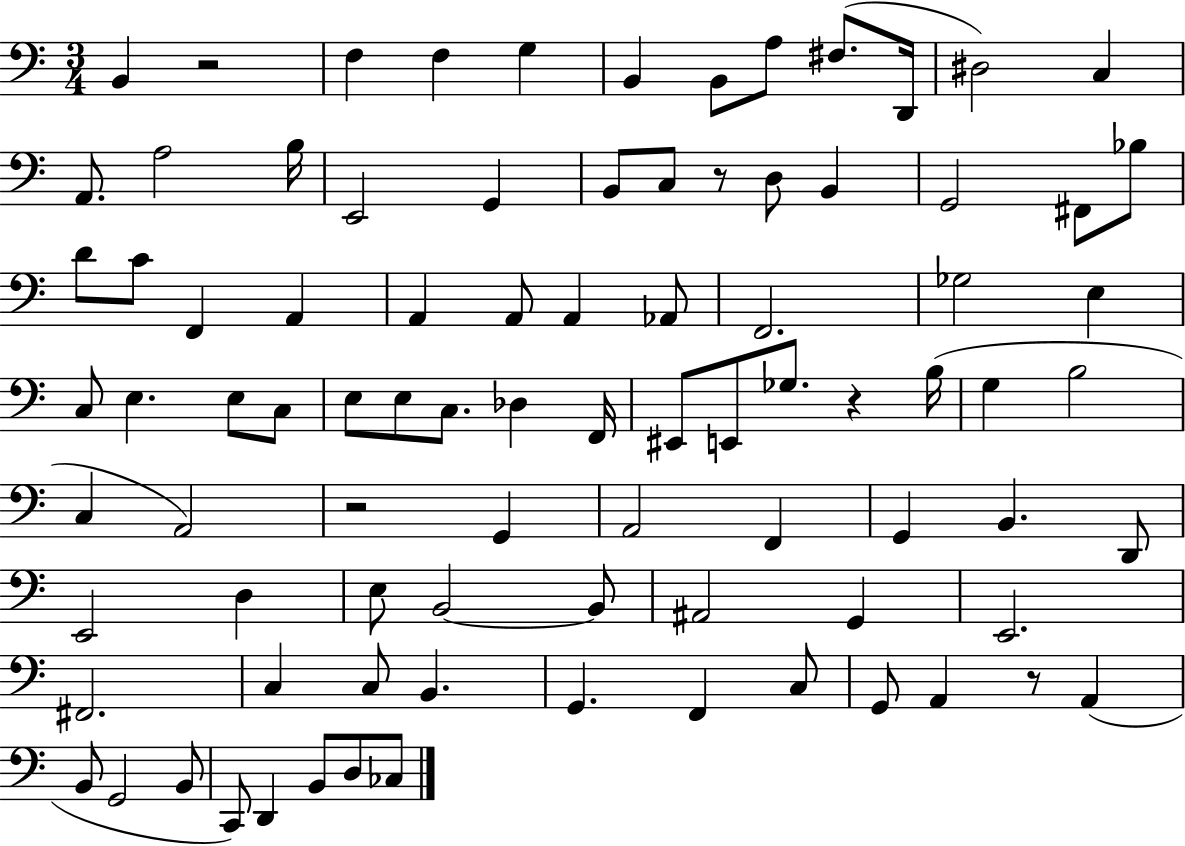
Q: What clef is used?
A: bass